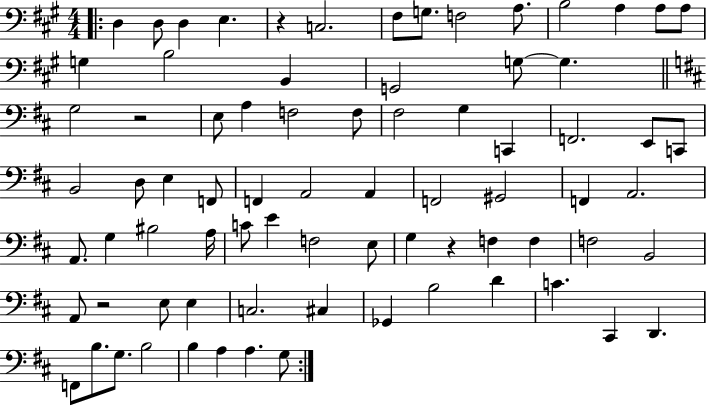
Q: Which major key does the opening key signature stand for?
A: A major